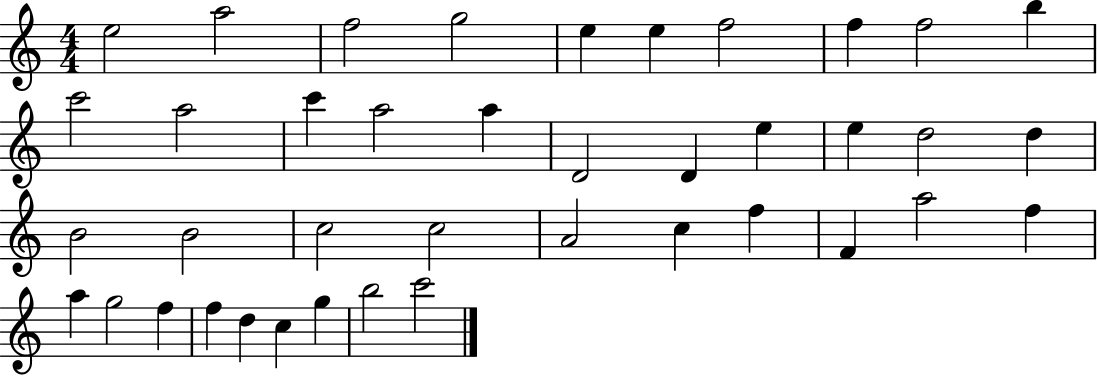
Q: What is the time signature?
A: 4/4